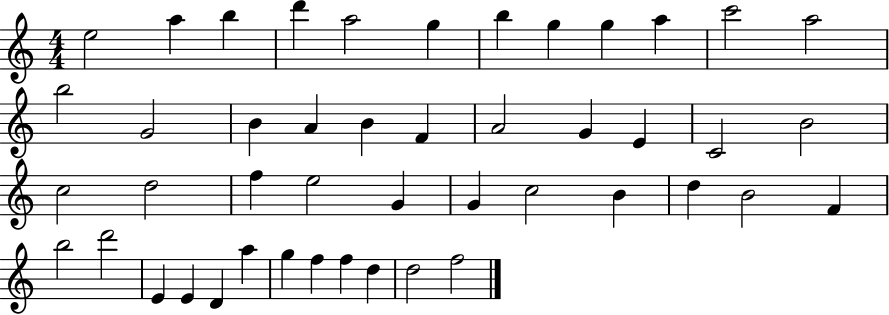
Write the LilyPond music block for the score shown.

{
  \clef treble
  \numericTimeSignature
  \time 4/4
  \key c \major
  e''2 a''4 b''4 | d'''4 a''2 g''4 | b''4 g''4 g''4 a''4 | c'''2 a''2 | \break b''2 g'2 | b'4 a'4 b'4 f'4 | a'2 g'4 e'4 | c'2 b'2 | \break c''2 d''2 | f''4 e''2 g'4 | g'4 c''2 b'4 | d''4 b'2 f'4 | \break b''2 d'''2 | e'4 e'4 d'4 a''4 | g''4 f''4 f''4 d''4 | d''2 f''2 | \break \bar "|."
}